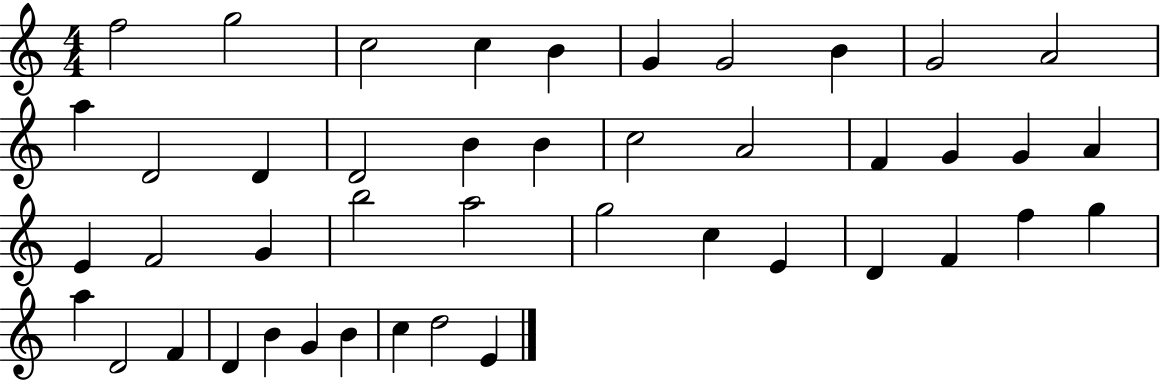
F5/h G5/h C5/h C5/q B4/q G4/q G4/h B4/q G4/h A4/h A5/q D4/h D4/q D4/h B4/q B4/q C5/h A4/h F4/q G4/q G4/q A4/q E4/q F4/h G4/q B5/h A5/h G5/h C5/q E4/q D4/q F4/q F5/q G5/q A5/q D4/h F4/q D4/q B4/q G4/q B4/q C5/q D5/h E4/q